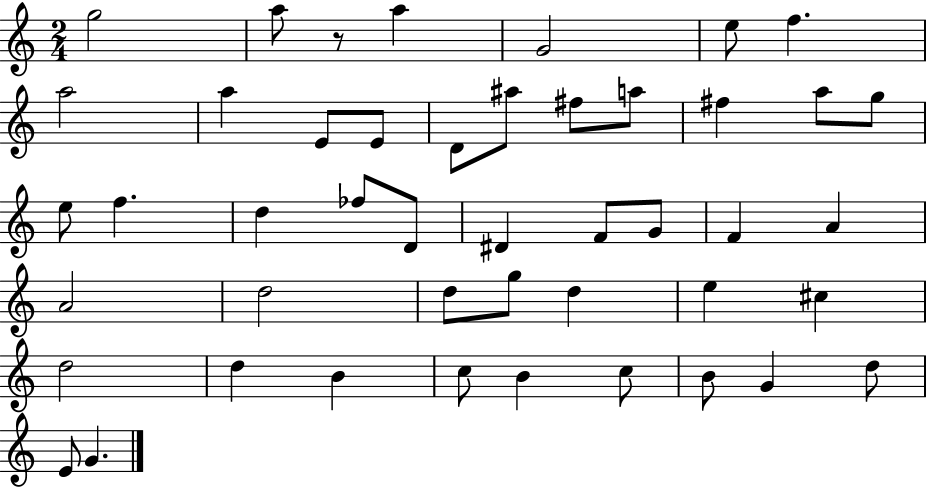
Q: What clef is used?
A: treble